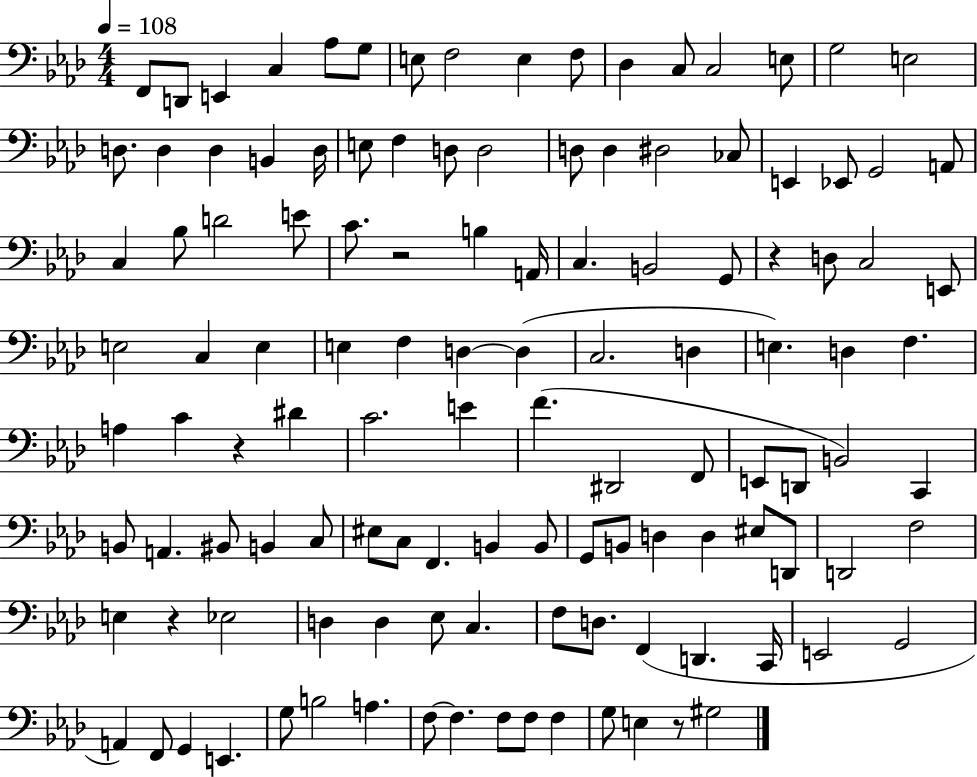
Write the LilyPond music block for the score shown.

{
  \clef bass
  \numericTimeSignature
  \time 4/4
  \key aes \major
  \tempo 4 = 108
  f,8 d,8 e,4 c4 aes8 g8 | e8 f2 e4 f8 | des4 c8 c2 e8 | g2 e2 | \break d8. d4 d4 b,4 d16 | e8 f4 d8 d2 | d8 d4 dis2 ces8 | e,4 ees,8 g,2 a,8 | \break c4 bes8 d'2 e'8 | c'8. r2 b4 a,16 | c4. b,2 g,8 | r4 d8 c2 e,8 | \break e2 c4 e4 | e4 f4 d4~ d4( | c2. d4 | e4.) d4 f4. | \break a4 c'4 r4 dis'4 | c'2. e'4 | f'4.( dis,2 f,8 | e,8 d,8 b,2) c,4 | \break b,8 a,4. bis,8 b,4 c8 | eis8 c8 f,4. b,4 b,8 | g,8 b,8 d4 d4 eis8 d,8 | d,2 f2 | \break e4 r4 ees2 | d4 d4 ees8 c4. | f8 d8. f,4( d,4. c,16 | e,2 g,2 | \break a,4) f,8 g,4 e,4. | g8 b2 a4. | f8~ f4. f8 f8 f4 | g8 e4 r8 gis2 | \break \bar "|."
}